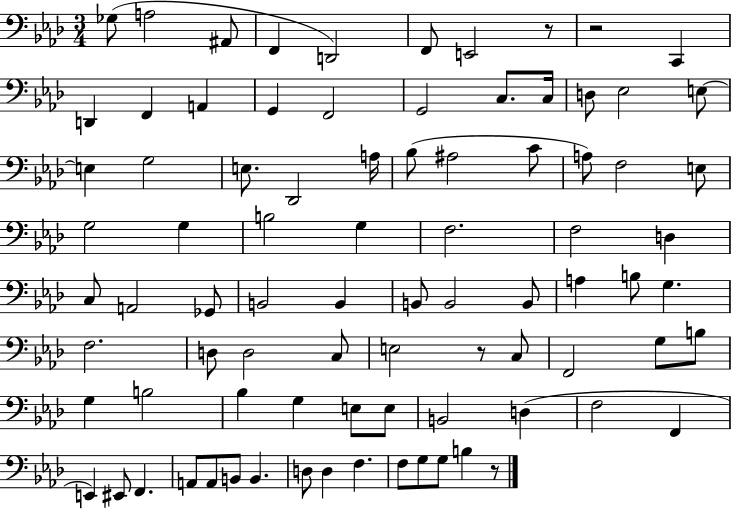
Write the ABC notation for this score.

X:1
T:
M:3/4
L:1/8
K:Ab clef=bass
(_G, =A,4 ^A,, | F,,2 =D,,4) | F,, =E,,4 z | z4 C,,2 |
=D,,2 F,,2 =A,,2 | G,,2 F,,4 | G,,4 C,3/2 C,/2 | =D, E,4 =E,- |
=E,2 G,4 | =E,3/2 D,,4 =A,/2 | (B, ^A,4 C | =A,) F,4 =E, |
G,4 G,2 | =B,4 G,2 | F,6 | F,4 =D,2 |
C, =A,,4 _G,, | =B,,4 =B,,2 | =B,, =B,,4 =B,, | =A,2 =B, G,3 |
F,6 | =D, =D,4 C, | =E,4 z C, | F,,4 G, =B, |
G,2 =B,4 | B,2 G,2 =E, =E, | =B,,4 (=D,2 | F,4 F,,2 |
=E,,2) ^E,, F,,3 | =A,, =A,, =B,, =B,,3 | =D, =D,2 F,3 | F, G, G, =B,2 z |]